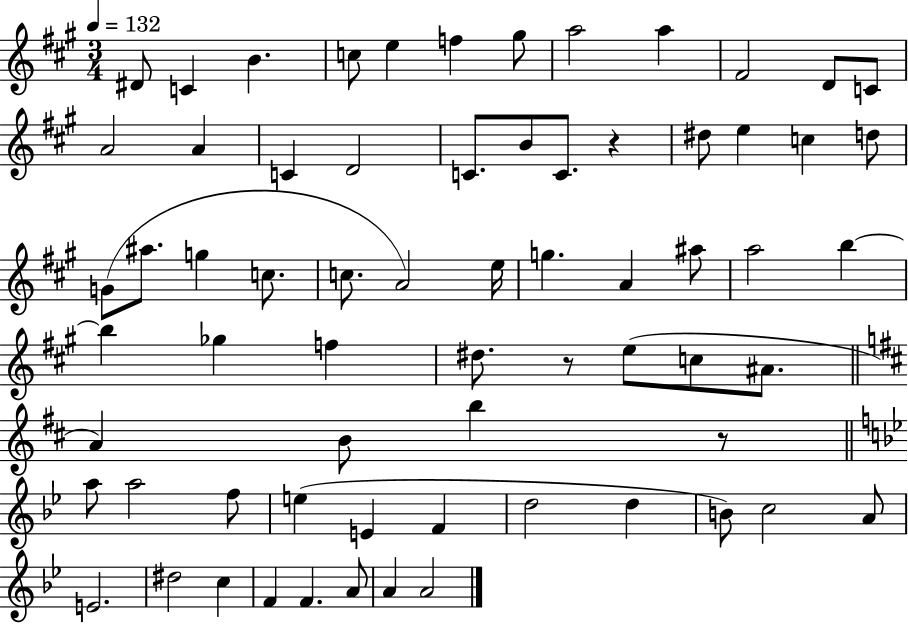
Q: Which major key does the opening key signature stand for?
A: A major